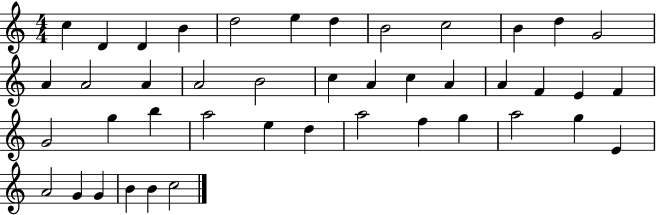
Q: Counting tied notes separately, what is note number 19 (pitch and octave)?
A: A4